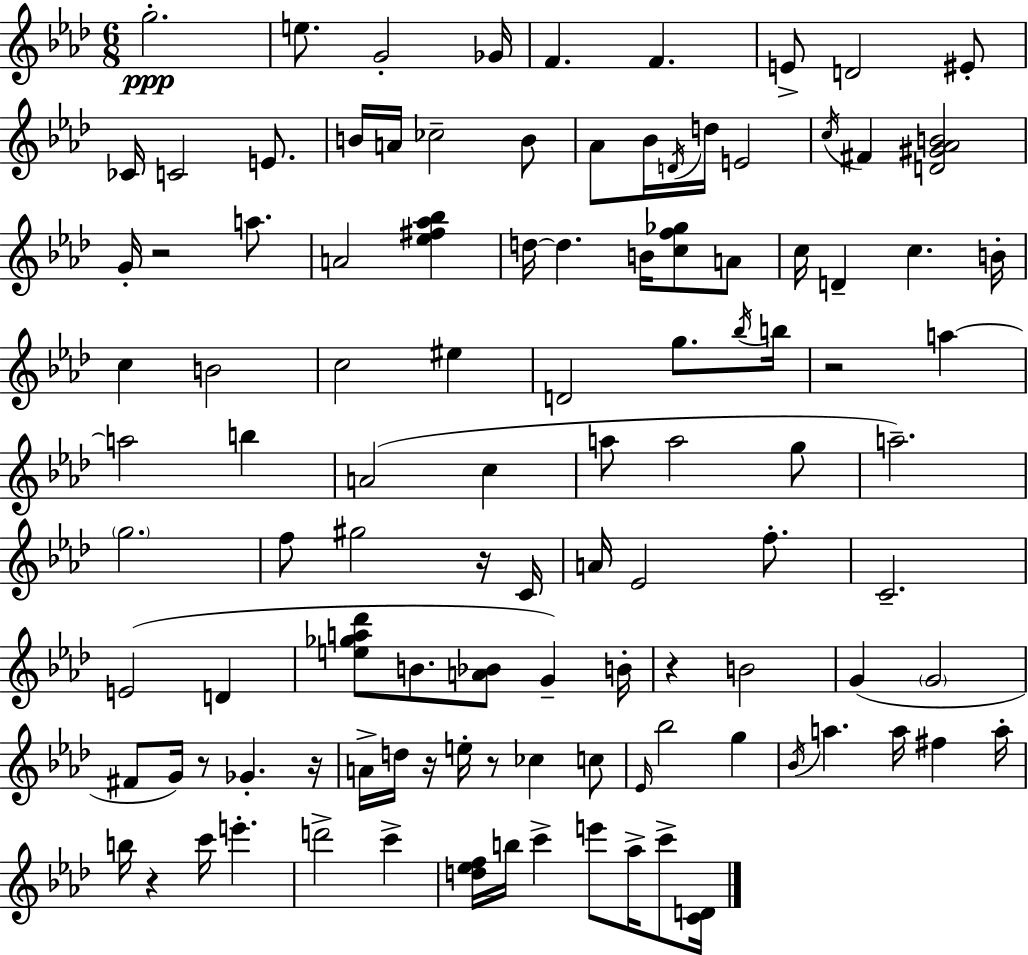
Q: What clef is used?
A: treble